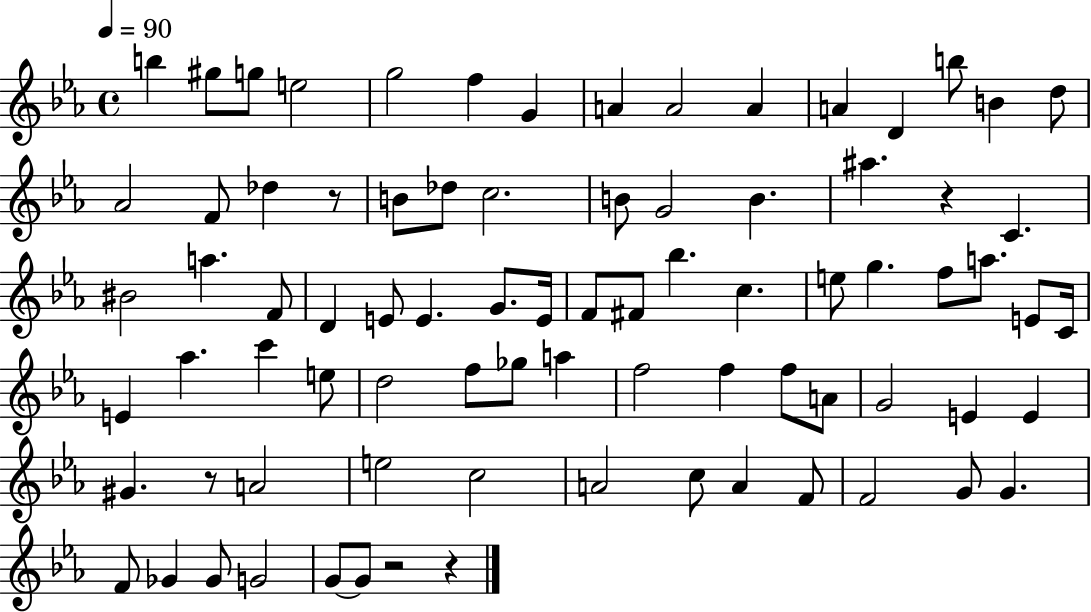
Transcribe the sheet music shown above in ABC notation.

X:1
T:
M:C
L:1/8
Q:1/4=90
K:Eb
=b2 ^g =g =e4 | g4 f2 G2 | =A2 =A4 =A2 | =A2 D2 =b =B2 d |
A4 F _d2 z | =B _d c6 | =B G4 =B3 | ^a3 z2 C3 |
^B4 =a3 F | D2 =E =E3 G3/2 =E/2 | F ^F b3 c3 | =e g3 f =a3/2 =E C/2 |
=E2 a3 c'2 =e | d4 f _g =a2 | f4 f2 f =A | G4 =E2 =E2 |
^G3 z =A4 | =e4 c4 | =A4 c =A2 F | F4 G G3 |
F _G2 _G =G4 | G- G z4 z2 |]